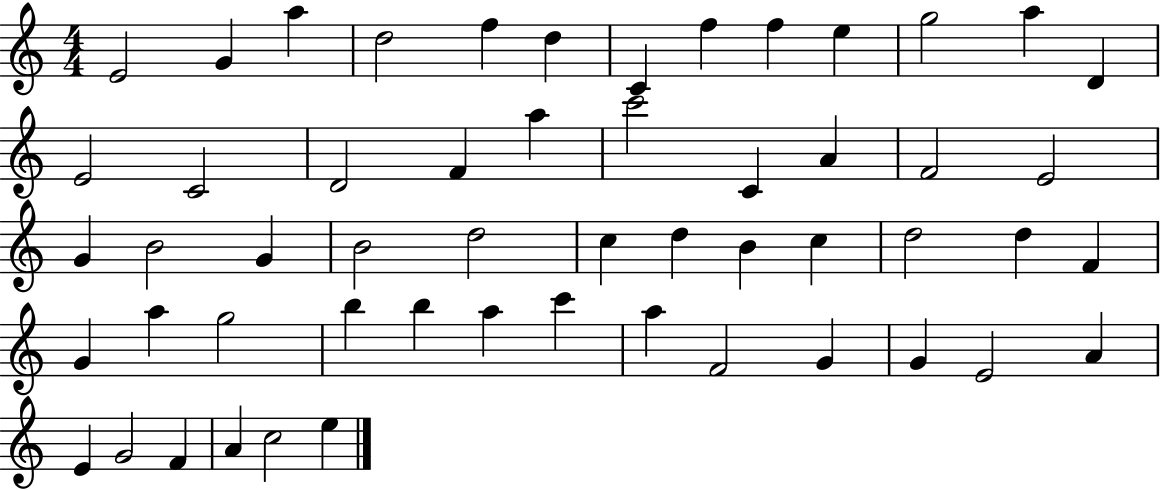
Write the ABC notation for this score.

X:1
T:
M:4/4
L:1/8
K:C
E4 G2 a2 | d4 f2 d2 | C2 f2 f2 e2 | g4 a2 D2 |
E4 C4 | D4 F2 a2 | c'4 C2 A2 | F4 E4 |
G2 B4 G2 | B4 d4 | c2 d2 B2 c2 | d4 d2 F2 |
G2 a2 g4 | b2 b2 a2 c'2 | a2 F4 G2 | G2 E4 A2 |
E2 G4 F2 | A2 c4 e2 |]